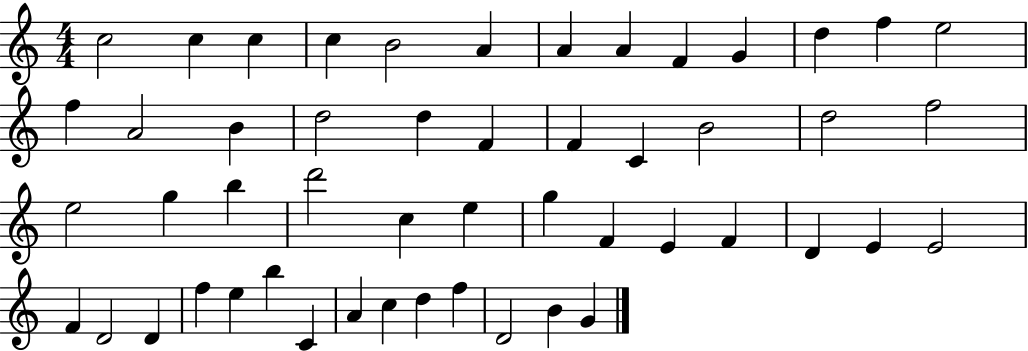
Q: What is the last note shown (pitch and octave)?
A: G4